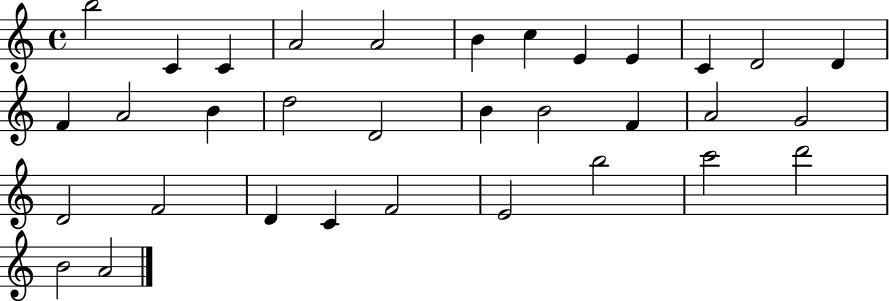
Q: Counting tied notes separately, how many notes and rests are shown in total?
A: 33